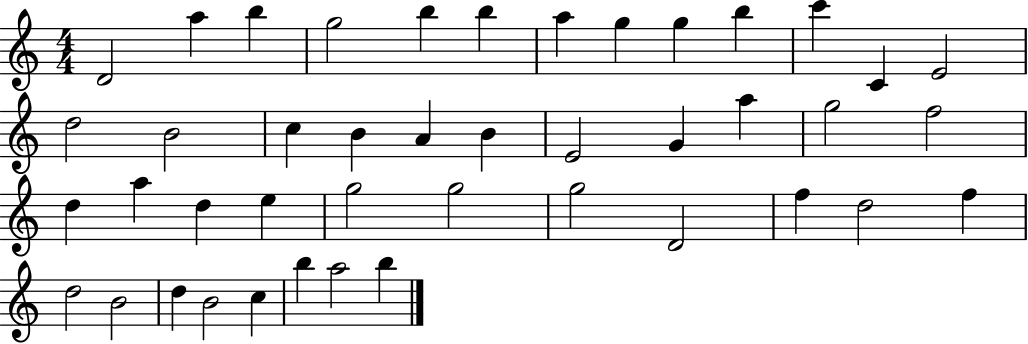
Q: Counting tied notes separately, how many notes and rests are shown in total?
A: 43